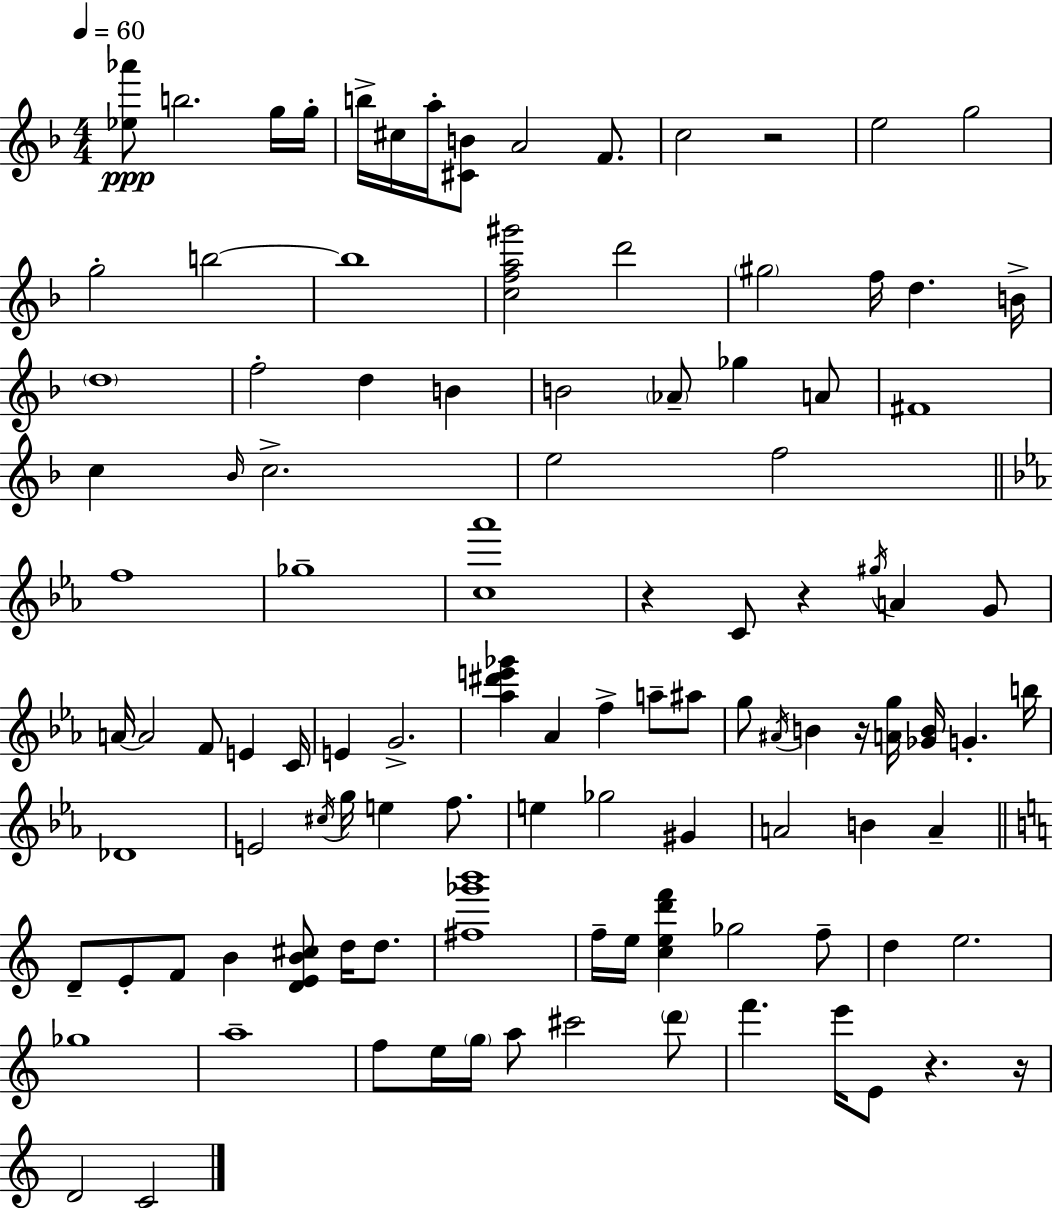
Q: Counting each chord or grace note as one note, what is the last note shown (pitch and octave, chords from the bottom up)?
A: C4